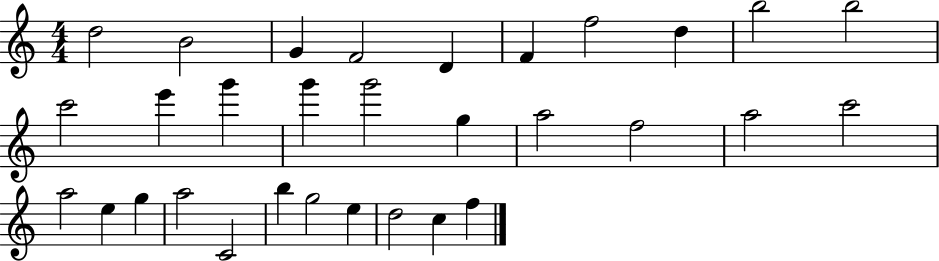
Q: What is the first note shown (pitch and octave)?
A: D5